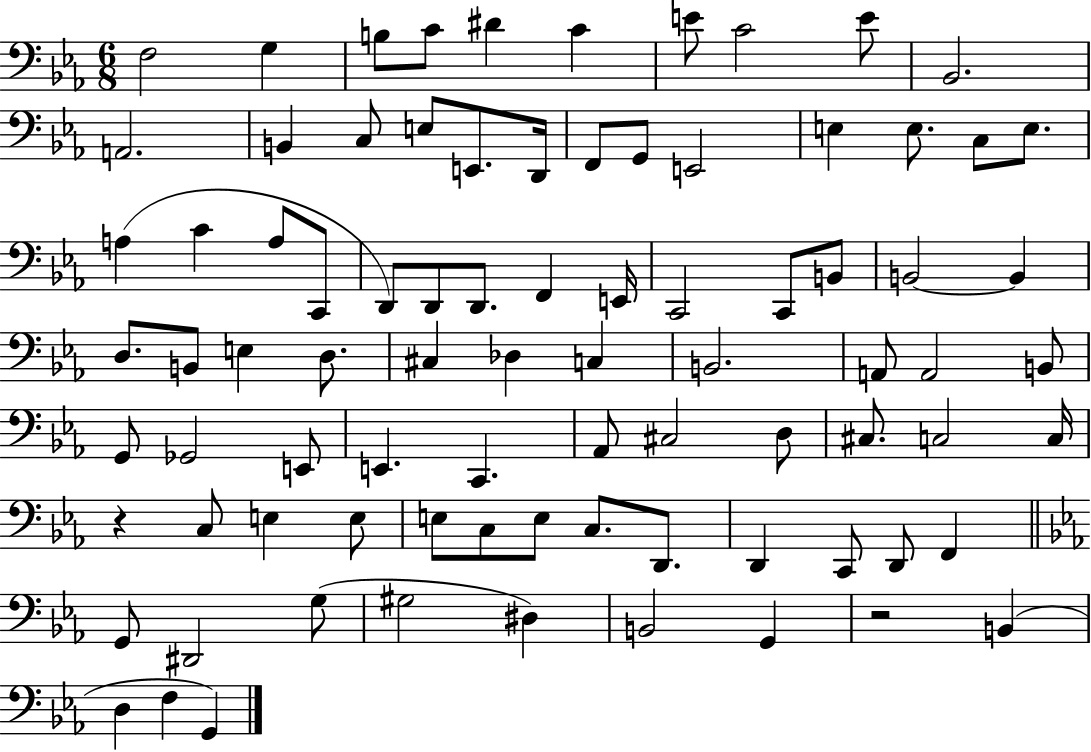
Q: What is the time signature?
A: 6/8